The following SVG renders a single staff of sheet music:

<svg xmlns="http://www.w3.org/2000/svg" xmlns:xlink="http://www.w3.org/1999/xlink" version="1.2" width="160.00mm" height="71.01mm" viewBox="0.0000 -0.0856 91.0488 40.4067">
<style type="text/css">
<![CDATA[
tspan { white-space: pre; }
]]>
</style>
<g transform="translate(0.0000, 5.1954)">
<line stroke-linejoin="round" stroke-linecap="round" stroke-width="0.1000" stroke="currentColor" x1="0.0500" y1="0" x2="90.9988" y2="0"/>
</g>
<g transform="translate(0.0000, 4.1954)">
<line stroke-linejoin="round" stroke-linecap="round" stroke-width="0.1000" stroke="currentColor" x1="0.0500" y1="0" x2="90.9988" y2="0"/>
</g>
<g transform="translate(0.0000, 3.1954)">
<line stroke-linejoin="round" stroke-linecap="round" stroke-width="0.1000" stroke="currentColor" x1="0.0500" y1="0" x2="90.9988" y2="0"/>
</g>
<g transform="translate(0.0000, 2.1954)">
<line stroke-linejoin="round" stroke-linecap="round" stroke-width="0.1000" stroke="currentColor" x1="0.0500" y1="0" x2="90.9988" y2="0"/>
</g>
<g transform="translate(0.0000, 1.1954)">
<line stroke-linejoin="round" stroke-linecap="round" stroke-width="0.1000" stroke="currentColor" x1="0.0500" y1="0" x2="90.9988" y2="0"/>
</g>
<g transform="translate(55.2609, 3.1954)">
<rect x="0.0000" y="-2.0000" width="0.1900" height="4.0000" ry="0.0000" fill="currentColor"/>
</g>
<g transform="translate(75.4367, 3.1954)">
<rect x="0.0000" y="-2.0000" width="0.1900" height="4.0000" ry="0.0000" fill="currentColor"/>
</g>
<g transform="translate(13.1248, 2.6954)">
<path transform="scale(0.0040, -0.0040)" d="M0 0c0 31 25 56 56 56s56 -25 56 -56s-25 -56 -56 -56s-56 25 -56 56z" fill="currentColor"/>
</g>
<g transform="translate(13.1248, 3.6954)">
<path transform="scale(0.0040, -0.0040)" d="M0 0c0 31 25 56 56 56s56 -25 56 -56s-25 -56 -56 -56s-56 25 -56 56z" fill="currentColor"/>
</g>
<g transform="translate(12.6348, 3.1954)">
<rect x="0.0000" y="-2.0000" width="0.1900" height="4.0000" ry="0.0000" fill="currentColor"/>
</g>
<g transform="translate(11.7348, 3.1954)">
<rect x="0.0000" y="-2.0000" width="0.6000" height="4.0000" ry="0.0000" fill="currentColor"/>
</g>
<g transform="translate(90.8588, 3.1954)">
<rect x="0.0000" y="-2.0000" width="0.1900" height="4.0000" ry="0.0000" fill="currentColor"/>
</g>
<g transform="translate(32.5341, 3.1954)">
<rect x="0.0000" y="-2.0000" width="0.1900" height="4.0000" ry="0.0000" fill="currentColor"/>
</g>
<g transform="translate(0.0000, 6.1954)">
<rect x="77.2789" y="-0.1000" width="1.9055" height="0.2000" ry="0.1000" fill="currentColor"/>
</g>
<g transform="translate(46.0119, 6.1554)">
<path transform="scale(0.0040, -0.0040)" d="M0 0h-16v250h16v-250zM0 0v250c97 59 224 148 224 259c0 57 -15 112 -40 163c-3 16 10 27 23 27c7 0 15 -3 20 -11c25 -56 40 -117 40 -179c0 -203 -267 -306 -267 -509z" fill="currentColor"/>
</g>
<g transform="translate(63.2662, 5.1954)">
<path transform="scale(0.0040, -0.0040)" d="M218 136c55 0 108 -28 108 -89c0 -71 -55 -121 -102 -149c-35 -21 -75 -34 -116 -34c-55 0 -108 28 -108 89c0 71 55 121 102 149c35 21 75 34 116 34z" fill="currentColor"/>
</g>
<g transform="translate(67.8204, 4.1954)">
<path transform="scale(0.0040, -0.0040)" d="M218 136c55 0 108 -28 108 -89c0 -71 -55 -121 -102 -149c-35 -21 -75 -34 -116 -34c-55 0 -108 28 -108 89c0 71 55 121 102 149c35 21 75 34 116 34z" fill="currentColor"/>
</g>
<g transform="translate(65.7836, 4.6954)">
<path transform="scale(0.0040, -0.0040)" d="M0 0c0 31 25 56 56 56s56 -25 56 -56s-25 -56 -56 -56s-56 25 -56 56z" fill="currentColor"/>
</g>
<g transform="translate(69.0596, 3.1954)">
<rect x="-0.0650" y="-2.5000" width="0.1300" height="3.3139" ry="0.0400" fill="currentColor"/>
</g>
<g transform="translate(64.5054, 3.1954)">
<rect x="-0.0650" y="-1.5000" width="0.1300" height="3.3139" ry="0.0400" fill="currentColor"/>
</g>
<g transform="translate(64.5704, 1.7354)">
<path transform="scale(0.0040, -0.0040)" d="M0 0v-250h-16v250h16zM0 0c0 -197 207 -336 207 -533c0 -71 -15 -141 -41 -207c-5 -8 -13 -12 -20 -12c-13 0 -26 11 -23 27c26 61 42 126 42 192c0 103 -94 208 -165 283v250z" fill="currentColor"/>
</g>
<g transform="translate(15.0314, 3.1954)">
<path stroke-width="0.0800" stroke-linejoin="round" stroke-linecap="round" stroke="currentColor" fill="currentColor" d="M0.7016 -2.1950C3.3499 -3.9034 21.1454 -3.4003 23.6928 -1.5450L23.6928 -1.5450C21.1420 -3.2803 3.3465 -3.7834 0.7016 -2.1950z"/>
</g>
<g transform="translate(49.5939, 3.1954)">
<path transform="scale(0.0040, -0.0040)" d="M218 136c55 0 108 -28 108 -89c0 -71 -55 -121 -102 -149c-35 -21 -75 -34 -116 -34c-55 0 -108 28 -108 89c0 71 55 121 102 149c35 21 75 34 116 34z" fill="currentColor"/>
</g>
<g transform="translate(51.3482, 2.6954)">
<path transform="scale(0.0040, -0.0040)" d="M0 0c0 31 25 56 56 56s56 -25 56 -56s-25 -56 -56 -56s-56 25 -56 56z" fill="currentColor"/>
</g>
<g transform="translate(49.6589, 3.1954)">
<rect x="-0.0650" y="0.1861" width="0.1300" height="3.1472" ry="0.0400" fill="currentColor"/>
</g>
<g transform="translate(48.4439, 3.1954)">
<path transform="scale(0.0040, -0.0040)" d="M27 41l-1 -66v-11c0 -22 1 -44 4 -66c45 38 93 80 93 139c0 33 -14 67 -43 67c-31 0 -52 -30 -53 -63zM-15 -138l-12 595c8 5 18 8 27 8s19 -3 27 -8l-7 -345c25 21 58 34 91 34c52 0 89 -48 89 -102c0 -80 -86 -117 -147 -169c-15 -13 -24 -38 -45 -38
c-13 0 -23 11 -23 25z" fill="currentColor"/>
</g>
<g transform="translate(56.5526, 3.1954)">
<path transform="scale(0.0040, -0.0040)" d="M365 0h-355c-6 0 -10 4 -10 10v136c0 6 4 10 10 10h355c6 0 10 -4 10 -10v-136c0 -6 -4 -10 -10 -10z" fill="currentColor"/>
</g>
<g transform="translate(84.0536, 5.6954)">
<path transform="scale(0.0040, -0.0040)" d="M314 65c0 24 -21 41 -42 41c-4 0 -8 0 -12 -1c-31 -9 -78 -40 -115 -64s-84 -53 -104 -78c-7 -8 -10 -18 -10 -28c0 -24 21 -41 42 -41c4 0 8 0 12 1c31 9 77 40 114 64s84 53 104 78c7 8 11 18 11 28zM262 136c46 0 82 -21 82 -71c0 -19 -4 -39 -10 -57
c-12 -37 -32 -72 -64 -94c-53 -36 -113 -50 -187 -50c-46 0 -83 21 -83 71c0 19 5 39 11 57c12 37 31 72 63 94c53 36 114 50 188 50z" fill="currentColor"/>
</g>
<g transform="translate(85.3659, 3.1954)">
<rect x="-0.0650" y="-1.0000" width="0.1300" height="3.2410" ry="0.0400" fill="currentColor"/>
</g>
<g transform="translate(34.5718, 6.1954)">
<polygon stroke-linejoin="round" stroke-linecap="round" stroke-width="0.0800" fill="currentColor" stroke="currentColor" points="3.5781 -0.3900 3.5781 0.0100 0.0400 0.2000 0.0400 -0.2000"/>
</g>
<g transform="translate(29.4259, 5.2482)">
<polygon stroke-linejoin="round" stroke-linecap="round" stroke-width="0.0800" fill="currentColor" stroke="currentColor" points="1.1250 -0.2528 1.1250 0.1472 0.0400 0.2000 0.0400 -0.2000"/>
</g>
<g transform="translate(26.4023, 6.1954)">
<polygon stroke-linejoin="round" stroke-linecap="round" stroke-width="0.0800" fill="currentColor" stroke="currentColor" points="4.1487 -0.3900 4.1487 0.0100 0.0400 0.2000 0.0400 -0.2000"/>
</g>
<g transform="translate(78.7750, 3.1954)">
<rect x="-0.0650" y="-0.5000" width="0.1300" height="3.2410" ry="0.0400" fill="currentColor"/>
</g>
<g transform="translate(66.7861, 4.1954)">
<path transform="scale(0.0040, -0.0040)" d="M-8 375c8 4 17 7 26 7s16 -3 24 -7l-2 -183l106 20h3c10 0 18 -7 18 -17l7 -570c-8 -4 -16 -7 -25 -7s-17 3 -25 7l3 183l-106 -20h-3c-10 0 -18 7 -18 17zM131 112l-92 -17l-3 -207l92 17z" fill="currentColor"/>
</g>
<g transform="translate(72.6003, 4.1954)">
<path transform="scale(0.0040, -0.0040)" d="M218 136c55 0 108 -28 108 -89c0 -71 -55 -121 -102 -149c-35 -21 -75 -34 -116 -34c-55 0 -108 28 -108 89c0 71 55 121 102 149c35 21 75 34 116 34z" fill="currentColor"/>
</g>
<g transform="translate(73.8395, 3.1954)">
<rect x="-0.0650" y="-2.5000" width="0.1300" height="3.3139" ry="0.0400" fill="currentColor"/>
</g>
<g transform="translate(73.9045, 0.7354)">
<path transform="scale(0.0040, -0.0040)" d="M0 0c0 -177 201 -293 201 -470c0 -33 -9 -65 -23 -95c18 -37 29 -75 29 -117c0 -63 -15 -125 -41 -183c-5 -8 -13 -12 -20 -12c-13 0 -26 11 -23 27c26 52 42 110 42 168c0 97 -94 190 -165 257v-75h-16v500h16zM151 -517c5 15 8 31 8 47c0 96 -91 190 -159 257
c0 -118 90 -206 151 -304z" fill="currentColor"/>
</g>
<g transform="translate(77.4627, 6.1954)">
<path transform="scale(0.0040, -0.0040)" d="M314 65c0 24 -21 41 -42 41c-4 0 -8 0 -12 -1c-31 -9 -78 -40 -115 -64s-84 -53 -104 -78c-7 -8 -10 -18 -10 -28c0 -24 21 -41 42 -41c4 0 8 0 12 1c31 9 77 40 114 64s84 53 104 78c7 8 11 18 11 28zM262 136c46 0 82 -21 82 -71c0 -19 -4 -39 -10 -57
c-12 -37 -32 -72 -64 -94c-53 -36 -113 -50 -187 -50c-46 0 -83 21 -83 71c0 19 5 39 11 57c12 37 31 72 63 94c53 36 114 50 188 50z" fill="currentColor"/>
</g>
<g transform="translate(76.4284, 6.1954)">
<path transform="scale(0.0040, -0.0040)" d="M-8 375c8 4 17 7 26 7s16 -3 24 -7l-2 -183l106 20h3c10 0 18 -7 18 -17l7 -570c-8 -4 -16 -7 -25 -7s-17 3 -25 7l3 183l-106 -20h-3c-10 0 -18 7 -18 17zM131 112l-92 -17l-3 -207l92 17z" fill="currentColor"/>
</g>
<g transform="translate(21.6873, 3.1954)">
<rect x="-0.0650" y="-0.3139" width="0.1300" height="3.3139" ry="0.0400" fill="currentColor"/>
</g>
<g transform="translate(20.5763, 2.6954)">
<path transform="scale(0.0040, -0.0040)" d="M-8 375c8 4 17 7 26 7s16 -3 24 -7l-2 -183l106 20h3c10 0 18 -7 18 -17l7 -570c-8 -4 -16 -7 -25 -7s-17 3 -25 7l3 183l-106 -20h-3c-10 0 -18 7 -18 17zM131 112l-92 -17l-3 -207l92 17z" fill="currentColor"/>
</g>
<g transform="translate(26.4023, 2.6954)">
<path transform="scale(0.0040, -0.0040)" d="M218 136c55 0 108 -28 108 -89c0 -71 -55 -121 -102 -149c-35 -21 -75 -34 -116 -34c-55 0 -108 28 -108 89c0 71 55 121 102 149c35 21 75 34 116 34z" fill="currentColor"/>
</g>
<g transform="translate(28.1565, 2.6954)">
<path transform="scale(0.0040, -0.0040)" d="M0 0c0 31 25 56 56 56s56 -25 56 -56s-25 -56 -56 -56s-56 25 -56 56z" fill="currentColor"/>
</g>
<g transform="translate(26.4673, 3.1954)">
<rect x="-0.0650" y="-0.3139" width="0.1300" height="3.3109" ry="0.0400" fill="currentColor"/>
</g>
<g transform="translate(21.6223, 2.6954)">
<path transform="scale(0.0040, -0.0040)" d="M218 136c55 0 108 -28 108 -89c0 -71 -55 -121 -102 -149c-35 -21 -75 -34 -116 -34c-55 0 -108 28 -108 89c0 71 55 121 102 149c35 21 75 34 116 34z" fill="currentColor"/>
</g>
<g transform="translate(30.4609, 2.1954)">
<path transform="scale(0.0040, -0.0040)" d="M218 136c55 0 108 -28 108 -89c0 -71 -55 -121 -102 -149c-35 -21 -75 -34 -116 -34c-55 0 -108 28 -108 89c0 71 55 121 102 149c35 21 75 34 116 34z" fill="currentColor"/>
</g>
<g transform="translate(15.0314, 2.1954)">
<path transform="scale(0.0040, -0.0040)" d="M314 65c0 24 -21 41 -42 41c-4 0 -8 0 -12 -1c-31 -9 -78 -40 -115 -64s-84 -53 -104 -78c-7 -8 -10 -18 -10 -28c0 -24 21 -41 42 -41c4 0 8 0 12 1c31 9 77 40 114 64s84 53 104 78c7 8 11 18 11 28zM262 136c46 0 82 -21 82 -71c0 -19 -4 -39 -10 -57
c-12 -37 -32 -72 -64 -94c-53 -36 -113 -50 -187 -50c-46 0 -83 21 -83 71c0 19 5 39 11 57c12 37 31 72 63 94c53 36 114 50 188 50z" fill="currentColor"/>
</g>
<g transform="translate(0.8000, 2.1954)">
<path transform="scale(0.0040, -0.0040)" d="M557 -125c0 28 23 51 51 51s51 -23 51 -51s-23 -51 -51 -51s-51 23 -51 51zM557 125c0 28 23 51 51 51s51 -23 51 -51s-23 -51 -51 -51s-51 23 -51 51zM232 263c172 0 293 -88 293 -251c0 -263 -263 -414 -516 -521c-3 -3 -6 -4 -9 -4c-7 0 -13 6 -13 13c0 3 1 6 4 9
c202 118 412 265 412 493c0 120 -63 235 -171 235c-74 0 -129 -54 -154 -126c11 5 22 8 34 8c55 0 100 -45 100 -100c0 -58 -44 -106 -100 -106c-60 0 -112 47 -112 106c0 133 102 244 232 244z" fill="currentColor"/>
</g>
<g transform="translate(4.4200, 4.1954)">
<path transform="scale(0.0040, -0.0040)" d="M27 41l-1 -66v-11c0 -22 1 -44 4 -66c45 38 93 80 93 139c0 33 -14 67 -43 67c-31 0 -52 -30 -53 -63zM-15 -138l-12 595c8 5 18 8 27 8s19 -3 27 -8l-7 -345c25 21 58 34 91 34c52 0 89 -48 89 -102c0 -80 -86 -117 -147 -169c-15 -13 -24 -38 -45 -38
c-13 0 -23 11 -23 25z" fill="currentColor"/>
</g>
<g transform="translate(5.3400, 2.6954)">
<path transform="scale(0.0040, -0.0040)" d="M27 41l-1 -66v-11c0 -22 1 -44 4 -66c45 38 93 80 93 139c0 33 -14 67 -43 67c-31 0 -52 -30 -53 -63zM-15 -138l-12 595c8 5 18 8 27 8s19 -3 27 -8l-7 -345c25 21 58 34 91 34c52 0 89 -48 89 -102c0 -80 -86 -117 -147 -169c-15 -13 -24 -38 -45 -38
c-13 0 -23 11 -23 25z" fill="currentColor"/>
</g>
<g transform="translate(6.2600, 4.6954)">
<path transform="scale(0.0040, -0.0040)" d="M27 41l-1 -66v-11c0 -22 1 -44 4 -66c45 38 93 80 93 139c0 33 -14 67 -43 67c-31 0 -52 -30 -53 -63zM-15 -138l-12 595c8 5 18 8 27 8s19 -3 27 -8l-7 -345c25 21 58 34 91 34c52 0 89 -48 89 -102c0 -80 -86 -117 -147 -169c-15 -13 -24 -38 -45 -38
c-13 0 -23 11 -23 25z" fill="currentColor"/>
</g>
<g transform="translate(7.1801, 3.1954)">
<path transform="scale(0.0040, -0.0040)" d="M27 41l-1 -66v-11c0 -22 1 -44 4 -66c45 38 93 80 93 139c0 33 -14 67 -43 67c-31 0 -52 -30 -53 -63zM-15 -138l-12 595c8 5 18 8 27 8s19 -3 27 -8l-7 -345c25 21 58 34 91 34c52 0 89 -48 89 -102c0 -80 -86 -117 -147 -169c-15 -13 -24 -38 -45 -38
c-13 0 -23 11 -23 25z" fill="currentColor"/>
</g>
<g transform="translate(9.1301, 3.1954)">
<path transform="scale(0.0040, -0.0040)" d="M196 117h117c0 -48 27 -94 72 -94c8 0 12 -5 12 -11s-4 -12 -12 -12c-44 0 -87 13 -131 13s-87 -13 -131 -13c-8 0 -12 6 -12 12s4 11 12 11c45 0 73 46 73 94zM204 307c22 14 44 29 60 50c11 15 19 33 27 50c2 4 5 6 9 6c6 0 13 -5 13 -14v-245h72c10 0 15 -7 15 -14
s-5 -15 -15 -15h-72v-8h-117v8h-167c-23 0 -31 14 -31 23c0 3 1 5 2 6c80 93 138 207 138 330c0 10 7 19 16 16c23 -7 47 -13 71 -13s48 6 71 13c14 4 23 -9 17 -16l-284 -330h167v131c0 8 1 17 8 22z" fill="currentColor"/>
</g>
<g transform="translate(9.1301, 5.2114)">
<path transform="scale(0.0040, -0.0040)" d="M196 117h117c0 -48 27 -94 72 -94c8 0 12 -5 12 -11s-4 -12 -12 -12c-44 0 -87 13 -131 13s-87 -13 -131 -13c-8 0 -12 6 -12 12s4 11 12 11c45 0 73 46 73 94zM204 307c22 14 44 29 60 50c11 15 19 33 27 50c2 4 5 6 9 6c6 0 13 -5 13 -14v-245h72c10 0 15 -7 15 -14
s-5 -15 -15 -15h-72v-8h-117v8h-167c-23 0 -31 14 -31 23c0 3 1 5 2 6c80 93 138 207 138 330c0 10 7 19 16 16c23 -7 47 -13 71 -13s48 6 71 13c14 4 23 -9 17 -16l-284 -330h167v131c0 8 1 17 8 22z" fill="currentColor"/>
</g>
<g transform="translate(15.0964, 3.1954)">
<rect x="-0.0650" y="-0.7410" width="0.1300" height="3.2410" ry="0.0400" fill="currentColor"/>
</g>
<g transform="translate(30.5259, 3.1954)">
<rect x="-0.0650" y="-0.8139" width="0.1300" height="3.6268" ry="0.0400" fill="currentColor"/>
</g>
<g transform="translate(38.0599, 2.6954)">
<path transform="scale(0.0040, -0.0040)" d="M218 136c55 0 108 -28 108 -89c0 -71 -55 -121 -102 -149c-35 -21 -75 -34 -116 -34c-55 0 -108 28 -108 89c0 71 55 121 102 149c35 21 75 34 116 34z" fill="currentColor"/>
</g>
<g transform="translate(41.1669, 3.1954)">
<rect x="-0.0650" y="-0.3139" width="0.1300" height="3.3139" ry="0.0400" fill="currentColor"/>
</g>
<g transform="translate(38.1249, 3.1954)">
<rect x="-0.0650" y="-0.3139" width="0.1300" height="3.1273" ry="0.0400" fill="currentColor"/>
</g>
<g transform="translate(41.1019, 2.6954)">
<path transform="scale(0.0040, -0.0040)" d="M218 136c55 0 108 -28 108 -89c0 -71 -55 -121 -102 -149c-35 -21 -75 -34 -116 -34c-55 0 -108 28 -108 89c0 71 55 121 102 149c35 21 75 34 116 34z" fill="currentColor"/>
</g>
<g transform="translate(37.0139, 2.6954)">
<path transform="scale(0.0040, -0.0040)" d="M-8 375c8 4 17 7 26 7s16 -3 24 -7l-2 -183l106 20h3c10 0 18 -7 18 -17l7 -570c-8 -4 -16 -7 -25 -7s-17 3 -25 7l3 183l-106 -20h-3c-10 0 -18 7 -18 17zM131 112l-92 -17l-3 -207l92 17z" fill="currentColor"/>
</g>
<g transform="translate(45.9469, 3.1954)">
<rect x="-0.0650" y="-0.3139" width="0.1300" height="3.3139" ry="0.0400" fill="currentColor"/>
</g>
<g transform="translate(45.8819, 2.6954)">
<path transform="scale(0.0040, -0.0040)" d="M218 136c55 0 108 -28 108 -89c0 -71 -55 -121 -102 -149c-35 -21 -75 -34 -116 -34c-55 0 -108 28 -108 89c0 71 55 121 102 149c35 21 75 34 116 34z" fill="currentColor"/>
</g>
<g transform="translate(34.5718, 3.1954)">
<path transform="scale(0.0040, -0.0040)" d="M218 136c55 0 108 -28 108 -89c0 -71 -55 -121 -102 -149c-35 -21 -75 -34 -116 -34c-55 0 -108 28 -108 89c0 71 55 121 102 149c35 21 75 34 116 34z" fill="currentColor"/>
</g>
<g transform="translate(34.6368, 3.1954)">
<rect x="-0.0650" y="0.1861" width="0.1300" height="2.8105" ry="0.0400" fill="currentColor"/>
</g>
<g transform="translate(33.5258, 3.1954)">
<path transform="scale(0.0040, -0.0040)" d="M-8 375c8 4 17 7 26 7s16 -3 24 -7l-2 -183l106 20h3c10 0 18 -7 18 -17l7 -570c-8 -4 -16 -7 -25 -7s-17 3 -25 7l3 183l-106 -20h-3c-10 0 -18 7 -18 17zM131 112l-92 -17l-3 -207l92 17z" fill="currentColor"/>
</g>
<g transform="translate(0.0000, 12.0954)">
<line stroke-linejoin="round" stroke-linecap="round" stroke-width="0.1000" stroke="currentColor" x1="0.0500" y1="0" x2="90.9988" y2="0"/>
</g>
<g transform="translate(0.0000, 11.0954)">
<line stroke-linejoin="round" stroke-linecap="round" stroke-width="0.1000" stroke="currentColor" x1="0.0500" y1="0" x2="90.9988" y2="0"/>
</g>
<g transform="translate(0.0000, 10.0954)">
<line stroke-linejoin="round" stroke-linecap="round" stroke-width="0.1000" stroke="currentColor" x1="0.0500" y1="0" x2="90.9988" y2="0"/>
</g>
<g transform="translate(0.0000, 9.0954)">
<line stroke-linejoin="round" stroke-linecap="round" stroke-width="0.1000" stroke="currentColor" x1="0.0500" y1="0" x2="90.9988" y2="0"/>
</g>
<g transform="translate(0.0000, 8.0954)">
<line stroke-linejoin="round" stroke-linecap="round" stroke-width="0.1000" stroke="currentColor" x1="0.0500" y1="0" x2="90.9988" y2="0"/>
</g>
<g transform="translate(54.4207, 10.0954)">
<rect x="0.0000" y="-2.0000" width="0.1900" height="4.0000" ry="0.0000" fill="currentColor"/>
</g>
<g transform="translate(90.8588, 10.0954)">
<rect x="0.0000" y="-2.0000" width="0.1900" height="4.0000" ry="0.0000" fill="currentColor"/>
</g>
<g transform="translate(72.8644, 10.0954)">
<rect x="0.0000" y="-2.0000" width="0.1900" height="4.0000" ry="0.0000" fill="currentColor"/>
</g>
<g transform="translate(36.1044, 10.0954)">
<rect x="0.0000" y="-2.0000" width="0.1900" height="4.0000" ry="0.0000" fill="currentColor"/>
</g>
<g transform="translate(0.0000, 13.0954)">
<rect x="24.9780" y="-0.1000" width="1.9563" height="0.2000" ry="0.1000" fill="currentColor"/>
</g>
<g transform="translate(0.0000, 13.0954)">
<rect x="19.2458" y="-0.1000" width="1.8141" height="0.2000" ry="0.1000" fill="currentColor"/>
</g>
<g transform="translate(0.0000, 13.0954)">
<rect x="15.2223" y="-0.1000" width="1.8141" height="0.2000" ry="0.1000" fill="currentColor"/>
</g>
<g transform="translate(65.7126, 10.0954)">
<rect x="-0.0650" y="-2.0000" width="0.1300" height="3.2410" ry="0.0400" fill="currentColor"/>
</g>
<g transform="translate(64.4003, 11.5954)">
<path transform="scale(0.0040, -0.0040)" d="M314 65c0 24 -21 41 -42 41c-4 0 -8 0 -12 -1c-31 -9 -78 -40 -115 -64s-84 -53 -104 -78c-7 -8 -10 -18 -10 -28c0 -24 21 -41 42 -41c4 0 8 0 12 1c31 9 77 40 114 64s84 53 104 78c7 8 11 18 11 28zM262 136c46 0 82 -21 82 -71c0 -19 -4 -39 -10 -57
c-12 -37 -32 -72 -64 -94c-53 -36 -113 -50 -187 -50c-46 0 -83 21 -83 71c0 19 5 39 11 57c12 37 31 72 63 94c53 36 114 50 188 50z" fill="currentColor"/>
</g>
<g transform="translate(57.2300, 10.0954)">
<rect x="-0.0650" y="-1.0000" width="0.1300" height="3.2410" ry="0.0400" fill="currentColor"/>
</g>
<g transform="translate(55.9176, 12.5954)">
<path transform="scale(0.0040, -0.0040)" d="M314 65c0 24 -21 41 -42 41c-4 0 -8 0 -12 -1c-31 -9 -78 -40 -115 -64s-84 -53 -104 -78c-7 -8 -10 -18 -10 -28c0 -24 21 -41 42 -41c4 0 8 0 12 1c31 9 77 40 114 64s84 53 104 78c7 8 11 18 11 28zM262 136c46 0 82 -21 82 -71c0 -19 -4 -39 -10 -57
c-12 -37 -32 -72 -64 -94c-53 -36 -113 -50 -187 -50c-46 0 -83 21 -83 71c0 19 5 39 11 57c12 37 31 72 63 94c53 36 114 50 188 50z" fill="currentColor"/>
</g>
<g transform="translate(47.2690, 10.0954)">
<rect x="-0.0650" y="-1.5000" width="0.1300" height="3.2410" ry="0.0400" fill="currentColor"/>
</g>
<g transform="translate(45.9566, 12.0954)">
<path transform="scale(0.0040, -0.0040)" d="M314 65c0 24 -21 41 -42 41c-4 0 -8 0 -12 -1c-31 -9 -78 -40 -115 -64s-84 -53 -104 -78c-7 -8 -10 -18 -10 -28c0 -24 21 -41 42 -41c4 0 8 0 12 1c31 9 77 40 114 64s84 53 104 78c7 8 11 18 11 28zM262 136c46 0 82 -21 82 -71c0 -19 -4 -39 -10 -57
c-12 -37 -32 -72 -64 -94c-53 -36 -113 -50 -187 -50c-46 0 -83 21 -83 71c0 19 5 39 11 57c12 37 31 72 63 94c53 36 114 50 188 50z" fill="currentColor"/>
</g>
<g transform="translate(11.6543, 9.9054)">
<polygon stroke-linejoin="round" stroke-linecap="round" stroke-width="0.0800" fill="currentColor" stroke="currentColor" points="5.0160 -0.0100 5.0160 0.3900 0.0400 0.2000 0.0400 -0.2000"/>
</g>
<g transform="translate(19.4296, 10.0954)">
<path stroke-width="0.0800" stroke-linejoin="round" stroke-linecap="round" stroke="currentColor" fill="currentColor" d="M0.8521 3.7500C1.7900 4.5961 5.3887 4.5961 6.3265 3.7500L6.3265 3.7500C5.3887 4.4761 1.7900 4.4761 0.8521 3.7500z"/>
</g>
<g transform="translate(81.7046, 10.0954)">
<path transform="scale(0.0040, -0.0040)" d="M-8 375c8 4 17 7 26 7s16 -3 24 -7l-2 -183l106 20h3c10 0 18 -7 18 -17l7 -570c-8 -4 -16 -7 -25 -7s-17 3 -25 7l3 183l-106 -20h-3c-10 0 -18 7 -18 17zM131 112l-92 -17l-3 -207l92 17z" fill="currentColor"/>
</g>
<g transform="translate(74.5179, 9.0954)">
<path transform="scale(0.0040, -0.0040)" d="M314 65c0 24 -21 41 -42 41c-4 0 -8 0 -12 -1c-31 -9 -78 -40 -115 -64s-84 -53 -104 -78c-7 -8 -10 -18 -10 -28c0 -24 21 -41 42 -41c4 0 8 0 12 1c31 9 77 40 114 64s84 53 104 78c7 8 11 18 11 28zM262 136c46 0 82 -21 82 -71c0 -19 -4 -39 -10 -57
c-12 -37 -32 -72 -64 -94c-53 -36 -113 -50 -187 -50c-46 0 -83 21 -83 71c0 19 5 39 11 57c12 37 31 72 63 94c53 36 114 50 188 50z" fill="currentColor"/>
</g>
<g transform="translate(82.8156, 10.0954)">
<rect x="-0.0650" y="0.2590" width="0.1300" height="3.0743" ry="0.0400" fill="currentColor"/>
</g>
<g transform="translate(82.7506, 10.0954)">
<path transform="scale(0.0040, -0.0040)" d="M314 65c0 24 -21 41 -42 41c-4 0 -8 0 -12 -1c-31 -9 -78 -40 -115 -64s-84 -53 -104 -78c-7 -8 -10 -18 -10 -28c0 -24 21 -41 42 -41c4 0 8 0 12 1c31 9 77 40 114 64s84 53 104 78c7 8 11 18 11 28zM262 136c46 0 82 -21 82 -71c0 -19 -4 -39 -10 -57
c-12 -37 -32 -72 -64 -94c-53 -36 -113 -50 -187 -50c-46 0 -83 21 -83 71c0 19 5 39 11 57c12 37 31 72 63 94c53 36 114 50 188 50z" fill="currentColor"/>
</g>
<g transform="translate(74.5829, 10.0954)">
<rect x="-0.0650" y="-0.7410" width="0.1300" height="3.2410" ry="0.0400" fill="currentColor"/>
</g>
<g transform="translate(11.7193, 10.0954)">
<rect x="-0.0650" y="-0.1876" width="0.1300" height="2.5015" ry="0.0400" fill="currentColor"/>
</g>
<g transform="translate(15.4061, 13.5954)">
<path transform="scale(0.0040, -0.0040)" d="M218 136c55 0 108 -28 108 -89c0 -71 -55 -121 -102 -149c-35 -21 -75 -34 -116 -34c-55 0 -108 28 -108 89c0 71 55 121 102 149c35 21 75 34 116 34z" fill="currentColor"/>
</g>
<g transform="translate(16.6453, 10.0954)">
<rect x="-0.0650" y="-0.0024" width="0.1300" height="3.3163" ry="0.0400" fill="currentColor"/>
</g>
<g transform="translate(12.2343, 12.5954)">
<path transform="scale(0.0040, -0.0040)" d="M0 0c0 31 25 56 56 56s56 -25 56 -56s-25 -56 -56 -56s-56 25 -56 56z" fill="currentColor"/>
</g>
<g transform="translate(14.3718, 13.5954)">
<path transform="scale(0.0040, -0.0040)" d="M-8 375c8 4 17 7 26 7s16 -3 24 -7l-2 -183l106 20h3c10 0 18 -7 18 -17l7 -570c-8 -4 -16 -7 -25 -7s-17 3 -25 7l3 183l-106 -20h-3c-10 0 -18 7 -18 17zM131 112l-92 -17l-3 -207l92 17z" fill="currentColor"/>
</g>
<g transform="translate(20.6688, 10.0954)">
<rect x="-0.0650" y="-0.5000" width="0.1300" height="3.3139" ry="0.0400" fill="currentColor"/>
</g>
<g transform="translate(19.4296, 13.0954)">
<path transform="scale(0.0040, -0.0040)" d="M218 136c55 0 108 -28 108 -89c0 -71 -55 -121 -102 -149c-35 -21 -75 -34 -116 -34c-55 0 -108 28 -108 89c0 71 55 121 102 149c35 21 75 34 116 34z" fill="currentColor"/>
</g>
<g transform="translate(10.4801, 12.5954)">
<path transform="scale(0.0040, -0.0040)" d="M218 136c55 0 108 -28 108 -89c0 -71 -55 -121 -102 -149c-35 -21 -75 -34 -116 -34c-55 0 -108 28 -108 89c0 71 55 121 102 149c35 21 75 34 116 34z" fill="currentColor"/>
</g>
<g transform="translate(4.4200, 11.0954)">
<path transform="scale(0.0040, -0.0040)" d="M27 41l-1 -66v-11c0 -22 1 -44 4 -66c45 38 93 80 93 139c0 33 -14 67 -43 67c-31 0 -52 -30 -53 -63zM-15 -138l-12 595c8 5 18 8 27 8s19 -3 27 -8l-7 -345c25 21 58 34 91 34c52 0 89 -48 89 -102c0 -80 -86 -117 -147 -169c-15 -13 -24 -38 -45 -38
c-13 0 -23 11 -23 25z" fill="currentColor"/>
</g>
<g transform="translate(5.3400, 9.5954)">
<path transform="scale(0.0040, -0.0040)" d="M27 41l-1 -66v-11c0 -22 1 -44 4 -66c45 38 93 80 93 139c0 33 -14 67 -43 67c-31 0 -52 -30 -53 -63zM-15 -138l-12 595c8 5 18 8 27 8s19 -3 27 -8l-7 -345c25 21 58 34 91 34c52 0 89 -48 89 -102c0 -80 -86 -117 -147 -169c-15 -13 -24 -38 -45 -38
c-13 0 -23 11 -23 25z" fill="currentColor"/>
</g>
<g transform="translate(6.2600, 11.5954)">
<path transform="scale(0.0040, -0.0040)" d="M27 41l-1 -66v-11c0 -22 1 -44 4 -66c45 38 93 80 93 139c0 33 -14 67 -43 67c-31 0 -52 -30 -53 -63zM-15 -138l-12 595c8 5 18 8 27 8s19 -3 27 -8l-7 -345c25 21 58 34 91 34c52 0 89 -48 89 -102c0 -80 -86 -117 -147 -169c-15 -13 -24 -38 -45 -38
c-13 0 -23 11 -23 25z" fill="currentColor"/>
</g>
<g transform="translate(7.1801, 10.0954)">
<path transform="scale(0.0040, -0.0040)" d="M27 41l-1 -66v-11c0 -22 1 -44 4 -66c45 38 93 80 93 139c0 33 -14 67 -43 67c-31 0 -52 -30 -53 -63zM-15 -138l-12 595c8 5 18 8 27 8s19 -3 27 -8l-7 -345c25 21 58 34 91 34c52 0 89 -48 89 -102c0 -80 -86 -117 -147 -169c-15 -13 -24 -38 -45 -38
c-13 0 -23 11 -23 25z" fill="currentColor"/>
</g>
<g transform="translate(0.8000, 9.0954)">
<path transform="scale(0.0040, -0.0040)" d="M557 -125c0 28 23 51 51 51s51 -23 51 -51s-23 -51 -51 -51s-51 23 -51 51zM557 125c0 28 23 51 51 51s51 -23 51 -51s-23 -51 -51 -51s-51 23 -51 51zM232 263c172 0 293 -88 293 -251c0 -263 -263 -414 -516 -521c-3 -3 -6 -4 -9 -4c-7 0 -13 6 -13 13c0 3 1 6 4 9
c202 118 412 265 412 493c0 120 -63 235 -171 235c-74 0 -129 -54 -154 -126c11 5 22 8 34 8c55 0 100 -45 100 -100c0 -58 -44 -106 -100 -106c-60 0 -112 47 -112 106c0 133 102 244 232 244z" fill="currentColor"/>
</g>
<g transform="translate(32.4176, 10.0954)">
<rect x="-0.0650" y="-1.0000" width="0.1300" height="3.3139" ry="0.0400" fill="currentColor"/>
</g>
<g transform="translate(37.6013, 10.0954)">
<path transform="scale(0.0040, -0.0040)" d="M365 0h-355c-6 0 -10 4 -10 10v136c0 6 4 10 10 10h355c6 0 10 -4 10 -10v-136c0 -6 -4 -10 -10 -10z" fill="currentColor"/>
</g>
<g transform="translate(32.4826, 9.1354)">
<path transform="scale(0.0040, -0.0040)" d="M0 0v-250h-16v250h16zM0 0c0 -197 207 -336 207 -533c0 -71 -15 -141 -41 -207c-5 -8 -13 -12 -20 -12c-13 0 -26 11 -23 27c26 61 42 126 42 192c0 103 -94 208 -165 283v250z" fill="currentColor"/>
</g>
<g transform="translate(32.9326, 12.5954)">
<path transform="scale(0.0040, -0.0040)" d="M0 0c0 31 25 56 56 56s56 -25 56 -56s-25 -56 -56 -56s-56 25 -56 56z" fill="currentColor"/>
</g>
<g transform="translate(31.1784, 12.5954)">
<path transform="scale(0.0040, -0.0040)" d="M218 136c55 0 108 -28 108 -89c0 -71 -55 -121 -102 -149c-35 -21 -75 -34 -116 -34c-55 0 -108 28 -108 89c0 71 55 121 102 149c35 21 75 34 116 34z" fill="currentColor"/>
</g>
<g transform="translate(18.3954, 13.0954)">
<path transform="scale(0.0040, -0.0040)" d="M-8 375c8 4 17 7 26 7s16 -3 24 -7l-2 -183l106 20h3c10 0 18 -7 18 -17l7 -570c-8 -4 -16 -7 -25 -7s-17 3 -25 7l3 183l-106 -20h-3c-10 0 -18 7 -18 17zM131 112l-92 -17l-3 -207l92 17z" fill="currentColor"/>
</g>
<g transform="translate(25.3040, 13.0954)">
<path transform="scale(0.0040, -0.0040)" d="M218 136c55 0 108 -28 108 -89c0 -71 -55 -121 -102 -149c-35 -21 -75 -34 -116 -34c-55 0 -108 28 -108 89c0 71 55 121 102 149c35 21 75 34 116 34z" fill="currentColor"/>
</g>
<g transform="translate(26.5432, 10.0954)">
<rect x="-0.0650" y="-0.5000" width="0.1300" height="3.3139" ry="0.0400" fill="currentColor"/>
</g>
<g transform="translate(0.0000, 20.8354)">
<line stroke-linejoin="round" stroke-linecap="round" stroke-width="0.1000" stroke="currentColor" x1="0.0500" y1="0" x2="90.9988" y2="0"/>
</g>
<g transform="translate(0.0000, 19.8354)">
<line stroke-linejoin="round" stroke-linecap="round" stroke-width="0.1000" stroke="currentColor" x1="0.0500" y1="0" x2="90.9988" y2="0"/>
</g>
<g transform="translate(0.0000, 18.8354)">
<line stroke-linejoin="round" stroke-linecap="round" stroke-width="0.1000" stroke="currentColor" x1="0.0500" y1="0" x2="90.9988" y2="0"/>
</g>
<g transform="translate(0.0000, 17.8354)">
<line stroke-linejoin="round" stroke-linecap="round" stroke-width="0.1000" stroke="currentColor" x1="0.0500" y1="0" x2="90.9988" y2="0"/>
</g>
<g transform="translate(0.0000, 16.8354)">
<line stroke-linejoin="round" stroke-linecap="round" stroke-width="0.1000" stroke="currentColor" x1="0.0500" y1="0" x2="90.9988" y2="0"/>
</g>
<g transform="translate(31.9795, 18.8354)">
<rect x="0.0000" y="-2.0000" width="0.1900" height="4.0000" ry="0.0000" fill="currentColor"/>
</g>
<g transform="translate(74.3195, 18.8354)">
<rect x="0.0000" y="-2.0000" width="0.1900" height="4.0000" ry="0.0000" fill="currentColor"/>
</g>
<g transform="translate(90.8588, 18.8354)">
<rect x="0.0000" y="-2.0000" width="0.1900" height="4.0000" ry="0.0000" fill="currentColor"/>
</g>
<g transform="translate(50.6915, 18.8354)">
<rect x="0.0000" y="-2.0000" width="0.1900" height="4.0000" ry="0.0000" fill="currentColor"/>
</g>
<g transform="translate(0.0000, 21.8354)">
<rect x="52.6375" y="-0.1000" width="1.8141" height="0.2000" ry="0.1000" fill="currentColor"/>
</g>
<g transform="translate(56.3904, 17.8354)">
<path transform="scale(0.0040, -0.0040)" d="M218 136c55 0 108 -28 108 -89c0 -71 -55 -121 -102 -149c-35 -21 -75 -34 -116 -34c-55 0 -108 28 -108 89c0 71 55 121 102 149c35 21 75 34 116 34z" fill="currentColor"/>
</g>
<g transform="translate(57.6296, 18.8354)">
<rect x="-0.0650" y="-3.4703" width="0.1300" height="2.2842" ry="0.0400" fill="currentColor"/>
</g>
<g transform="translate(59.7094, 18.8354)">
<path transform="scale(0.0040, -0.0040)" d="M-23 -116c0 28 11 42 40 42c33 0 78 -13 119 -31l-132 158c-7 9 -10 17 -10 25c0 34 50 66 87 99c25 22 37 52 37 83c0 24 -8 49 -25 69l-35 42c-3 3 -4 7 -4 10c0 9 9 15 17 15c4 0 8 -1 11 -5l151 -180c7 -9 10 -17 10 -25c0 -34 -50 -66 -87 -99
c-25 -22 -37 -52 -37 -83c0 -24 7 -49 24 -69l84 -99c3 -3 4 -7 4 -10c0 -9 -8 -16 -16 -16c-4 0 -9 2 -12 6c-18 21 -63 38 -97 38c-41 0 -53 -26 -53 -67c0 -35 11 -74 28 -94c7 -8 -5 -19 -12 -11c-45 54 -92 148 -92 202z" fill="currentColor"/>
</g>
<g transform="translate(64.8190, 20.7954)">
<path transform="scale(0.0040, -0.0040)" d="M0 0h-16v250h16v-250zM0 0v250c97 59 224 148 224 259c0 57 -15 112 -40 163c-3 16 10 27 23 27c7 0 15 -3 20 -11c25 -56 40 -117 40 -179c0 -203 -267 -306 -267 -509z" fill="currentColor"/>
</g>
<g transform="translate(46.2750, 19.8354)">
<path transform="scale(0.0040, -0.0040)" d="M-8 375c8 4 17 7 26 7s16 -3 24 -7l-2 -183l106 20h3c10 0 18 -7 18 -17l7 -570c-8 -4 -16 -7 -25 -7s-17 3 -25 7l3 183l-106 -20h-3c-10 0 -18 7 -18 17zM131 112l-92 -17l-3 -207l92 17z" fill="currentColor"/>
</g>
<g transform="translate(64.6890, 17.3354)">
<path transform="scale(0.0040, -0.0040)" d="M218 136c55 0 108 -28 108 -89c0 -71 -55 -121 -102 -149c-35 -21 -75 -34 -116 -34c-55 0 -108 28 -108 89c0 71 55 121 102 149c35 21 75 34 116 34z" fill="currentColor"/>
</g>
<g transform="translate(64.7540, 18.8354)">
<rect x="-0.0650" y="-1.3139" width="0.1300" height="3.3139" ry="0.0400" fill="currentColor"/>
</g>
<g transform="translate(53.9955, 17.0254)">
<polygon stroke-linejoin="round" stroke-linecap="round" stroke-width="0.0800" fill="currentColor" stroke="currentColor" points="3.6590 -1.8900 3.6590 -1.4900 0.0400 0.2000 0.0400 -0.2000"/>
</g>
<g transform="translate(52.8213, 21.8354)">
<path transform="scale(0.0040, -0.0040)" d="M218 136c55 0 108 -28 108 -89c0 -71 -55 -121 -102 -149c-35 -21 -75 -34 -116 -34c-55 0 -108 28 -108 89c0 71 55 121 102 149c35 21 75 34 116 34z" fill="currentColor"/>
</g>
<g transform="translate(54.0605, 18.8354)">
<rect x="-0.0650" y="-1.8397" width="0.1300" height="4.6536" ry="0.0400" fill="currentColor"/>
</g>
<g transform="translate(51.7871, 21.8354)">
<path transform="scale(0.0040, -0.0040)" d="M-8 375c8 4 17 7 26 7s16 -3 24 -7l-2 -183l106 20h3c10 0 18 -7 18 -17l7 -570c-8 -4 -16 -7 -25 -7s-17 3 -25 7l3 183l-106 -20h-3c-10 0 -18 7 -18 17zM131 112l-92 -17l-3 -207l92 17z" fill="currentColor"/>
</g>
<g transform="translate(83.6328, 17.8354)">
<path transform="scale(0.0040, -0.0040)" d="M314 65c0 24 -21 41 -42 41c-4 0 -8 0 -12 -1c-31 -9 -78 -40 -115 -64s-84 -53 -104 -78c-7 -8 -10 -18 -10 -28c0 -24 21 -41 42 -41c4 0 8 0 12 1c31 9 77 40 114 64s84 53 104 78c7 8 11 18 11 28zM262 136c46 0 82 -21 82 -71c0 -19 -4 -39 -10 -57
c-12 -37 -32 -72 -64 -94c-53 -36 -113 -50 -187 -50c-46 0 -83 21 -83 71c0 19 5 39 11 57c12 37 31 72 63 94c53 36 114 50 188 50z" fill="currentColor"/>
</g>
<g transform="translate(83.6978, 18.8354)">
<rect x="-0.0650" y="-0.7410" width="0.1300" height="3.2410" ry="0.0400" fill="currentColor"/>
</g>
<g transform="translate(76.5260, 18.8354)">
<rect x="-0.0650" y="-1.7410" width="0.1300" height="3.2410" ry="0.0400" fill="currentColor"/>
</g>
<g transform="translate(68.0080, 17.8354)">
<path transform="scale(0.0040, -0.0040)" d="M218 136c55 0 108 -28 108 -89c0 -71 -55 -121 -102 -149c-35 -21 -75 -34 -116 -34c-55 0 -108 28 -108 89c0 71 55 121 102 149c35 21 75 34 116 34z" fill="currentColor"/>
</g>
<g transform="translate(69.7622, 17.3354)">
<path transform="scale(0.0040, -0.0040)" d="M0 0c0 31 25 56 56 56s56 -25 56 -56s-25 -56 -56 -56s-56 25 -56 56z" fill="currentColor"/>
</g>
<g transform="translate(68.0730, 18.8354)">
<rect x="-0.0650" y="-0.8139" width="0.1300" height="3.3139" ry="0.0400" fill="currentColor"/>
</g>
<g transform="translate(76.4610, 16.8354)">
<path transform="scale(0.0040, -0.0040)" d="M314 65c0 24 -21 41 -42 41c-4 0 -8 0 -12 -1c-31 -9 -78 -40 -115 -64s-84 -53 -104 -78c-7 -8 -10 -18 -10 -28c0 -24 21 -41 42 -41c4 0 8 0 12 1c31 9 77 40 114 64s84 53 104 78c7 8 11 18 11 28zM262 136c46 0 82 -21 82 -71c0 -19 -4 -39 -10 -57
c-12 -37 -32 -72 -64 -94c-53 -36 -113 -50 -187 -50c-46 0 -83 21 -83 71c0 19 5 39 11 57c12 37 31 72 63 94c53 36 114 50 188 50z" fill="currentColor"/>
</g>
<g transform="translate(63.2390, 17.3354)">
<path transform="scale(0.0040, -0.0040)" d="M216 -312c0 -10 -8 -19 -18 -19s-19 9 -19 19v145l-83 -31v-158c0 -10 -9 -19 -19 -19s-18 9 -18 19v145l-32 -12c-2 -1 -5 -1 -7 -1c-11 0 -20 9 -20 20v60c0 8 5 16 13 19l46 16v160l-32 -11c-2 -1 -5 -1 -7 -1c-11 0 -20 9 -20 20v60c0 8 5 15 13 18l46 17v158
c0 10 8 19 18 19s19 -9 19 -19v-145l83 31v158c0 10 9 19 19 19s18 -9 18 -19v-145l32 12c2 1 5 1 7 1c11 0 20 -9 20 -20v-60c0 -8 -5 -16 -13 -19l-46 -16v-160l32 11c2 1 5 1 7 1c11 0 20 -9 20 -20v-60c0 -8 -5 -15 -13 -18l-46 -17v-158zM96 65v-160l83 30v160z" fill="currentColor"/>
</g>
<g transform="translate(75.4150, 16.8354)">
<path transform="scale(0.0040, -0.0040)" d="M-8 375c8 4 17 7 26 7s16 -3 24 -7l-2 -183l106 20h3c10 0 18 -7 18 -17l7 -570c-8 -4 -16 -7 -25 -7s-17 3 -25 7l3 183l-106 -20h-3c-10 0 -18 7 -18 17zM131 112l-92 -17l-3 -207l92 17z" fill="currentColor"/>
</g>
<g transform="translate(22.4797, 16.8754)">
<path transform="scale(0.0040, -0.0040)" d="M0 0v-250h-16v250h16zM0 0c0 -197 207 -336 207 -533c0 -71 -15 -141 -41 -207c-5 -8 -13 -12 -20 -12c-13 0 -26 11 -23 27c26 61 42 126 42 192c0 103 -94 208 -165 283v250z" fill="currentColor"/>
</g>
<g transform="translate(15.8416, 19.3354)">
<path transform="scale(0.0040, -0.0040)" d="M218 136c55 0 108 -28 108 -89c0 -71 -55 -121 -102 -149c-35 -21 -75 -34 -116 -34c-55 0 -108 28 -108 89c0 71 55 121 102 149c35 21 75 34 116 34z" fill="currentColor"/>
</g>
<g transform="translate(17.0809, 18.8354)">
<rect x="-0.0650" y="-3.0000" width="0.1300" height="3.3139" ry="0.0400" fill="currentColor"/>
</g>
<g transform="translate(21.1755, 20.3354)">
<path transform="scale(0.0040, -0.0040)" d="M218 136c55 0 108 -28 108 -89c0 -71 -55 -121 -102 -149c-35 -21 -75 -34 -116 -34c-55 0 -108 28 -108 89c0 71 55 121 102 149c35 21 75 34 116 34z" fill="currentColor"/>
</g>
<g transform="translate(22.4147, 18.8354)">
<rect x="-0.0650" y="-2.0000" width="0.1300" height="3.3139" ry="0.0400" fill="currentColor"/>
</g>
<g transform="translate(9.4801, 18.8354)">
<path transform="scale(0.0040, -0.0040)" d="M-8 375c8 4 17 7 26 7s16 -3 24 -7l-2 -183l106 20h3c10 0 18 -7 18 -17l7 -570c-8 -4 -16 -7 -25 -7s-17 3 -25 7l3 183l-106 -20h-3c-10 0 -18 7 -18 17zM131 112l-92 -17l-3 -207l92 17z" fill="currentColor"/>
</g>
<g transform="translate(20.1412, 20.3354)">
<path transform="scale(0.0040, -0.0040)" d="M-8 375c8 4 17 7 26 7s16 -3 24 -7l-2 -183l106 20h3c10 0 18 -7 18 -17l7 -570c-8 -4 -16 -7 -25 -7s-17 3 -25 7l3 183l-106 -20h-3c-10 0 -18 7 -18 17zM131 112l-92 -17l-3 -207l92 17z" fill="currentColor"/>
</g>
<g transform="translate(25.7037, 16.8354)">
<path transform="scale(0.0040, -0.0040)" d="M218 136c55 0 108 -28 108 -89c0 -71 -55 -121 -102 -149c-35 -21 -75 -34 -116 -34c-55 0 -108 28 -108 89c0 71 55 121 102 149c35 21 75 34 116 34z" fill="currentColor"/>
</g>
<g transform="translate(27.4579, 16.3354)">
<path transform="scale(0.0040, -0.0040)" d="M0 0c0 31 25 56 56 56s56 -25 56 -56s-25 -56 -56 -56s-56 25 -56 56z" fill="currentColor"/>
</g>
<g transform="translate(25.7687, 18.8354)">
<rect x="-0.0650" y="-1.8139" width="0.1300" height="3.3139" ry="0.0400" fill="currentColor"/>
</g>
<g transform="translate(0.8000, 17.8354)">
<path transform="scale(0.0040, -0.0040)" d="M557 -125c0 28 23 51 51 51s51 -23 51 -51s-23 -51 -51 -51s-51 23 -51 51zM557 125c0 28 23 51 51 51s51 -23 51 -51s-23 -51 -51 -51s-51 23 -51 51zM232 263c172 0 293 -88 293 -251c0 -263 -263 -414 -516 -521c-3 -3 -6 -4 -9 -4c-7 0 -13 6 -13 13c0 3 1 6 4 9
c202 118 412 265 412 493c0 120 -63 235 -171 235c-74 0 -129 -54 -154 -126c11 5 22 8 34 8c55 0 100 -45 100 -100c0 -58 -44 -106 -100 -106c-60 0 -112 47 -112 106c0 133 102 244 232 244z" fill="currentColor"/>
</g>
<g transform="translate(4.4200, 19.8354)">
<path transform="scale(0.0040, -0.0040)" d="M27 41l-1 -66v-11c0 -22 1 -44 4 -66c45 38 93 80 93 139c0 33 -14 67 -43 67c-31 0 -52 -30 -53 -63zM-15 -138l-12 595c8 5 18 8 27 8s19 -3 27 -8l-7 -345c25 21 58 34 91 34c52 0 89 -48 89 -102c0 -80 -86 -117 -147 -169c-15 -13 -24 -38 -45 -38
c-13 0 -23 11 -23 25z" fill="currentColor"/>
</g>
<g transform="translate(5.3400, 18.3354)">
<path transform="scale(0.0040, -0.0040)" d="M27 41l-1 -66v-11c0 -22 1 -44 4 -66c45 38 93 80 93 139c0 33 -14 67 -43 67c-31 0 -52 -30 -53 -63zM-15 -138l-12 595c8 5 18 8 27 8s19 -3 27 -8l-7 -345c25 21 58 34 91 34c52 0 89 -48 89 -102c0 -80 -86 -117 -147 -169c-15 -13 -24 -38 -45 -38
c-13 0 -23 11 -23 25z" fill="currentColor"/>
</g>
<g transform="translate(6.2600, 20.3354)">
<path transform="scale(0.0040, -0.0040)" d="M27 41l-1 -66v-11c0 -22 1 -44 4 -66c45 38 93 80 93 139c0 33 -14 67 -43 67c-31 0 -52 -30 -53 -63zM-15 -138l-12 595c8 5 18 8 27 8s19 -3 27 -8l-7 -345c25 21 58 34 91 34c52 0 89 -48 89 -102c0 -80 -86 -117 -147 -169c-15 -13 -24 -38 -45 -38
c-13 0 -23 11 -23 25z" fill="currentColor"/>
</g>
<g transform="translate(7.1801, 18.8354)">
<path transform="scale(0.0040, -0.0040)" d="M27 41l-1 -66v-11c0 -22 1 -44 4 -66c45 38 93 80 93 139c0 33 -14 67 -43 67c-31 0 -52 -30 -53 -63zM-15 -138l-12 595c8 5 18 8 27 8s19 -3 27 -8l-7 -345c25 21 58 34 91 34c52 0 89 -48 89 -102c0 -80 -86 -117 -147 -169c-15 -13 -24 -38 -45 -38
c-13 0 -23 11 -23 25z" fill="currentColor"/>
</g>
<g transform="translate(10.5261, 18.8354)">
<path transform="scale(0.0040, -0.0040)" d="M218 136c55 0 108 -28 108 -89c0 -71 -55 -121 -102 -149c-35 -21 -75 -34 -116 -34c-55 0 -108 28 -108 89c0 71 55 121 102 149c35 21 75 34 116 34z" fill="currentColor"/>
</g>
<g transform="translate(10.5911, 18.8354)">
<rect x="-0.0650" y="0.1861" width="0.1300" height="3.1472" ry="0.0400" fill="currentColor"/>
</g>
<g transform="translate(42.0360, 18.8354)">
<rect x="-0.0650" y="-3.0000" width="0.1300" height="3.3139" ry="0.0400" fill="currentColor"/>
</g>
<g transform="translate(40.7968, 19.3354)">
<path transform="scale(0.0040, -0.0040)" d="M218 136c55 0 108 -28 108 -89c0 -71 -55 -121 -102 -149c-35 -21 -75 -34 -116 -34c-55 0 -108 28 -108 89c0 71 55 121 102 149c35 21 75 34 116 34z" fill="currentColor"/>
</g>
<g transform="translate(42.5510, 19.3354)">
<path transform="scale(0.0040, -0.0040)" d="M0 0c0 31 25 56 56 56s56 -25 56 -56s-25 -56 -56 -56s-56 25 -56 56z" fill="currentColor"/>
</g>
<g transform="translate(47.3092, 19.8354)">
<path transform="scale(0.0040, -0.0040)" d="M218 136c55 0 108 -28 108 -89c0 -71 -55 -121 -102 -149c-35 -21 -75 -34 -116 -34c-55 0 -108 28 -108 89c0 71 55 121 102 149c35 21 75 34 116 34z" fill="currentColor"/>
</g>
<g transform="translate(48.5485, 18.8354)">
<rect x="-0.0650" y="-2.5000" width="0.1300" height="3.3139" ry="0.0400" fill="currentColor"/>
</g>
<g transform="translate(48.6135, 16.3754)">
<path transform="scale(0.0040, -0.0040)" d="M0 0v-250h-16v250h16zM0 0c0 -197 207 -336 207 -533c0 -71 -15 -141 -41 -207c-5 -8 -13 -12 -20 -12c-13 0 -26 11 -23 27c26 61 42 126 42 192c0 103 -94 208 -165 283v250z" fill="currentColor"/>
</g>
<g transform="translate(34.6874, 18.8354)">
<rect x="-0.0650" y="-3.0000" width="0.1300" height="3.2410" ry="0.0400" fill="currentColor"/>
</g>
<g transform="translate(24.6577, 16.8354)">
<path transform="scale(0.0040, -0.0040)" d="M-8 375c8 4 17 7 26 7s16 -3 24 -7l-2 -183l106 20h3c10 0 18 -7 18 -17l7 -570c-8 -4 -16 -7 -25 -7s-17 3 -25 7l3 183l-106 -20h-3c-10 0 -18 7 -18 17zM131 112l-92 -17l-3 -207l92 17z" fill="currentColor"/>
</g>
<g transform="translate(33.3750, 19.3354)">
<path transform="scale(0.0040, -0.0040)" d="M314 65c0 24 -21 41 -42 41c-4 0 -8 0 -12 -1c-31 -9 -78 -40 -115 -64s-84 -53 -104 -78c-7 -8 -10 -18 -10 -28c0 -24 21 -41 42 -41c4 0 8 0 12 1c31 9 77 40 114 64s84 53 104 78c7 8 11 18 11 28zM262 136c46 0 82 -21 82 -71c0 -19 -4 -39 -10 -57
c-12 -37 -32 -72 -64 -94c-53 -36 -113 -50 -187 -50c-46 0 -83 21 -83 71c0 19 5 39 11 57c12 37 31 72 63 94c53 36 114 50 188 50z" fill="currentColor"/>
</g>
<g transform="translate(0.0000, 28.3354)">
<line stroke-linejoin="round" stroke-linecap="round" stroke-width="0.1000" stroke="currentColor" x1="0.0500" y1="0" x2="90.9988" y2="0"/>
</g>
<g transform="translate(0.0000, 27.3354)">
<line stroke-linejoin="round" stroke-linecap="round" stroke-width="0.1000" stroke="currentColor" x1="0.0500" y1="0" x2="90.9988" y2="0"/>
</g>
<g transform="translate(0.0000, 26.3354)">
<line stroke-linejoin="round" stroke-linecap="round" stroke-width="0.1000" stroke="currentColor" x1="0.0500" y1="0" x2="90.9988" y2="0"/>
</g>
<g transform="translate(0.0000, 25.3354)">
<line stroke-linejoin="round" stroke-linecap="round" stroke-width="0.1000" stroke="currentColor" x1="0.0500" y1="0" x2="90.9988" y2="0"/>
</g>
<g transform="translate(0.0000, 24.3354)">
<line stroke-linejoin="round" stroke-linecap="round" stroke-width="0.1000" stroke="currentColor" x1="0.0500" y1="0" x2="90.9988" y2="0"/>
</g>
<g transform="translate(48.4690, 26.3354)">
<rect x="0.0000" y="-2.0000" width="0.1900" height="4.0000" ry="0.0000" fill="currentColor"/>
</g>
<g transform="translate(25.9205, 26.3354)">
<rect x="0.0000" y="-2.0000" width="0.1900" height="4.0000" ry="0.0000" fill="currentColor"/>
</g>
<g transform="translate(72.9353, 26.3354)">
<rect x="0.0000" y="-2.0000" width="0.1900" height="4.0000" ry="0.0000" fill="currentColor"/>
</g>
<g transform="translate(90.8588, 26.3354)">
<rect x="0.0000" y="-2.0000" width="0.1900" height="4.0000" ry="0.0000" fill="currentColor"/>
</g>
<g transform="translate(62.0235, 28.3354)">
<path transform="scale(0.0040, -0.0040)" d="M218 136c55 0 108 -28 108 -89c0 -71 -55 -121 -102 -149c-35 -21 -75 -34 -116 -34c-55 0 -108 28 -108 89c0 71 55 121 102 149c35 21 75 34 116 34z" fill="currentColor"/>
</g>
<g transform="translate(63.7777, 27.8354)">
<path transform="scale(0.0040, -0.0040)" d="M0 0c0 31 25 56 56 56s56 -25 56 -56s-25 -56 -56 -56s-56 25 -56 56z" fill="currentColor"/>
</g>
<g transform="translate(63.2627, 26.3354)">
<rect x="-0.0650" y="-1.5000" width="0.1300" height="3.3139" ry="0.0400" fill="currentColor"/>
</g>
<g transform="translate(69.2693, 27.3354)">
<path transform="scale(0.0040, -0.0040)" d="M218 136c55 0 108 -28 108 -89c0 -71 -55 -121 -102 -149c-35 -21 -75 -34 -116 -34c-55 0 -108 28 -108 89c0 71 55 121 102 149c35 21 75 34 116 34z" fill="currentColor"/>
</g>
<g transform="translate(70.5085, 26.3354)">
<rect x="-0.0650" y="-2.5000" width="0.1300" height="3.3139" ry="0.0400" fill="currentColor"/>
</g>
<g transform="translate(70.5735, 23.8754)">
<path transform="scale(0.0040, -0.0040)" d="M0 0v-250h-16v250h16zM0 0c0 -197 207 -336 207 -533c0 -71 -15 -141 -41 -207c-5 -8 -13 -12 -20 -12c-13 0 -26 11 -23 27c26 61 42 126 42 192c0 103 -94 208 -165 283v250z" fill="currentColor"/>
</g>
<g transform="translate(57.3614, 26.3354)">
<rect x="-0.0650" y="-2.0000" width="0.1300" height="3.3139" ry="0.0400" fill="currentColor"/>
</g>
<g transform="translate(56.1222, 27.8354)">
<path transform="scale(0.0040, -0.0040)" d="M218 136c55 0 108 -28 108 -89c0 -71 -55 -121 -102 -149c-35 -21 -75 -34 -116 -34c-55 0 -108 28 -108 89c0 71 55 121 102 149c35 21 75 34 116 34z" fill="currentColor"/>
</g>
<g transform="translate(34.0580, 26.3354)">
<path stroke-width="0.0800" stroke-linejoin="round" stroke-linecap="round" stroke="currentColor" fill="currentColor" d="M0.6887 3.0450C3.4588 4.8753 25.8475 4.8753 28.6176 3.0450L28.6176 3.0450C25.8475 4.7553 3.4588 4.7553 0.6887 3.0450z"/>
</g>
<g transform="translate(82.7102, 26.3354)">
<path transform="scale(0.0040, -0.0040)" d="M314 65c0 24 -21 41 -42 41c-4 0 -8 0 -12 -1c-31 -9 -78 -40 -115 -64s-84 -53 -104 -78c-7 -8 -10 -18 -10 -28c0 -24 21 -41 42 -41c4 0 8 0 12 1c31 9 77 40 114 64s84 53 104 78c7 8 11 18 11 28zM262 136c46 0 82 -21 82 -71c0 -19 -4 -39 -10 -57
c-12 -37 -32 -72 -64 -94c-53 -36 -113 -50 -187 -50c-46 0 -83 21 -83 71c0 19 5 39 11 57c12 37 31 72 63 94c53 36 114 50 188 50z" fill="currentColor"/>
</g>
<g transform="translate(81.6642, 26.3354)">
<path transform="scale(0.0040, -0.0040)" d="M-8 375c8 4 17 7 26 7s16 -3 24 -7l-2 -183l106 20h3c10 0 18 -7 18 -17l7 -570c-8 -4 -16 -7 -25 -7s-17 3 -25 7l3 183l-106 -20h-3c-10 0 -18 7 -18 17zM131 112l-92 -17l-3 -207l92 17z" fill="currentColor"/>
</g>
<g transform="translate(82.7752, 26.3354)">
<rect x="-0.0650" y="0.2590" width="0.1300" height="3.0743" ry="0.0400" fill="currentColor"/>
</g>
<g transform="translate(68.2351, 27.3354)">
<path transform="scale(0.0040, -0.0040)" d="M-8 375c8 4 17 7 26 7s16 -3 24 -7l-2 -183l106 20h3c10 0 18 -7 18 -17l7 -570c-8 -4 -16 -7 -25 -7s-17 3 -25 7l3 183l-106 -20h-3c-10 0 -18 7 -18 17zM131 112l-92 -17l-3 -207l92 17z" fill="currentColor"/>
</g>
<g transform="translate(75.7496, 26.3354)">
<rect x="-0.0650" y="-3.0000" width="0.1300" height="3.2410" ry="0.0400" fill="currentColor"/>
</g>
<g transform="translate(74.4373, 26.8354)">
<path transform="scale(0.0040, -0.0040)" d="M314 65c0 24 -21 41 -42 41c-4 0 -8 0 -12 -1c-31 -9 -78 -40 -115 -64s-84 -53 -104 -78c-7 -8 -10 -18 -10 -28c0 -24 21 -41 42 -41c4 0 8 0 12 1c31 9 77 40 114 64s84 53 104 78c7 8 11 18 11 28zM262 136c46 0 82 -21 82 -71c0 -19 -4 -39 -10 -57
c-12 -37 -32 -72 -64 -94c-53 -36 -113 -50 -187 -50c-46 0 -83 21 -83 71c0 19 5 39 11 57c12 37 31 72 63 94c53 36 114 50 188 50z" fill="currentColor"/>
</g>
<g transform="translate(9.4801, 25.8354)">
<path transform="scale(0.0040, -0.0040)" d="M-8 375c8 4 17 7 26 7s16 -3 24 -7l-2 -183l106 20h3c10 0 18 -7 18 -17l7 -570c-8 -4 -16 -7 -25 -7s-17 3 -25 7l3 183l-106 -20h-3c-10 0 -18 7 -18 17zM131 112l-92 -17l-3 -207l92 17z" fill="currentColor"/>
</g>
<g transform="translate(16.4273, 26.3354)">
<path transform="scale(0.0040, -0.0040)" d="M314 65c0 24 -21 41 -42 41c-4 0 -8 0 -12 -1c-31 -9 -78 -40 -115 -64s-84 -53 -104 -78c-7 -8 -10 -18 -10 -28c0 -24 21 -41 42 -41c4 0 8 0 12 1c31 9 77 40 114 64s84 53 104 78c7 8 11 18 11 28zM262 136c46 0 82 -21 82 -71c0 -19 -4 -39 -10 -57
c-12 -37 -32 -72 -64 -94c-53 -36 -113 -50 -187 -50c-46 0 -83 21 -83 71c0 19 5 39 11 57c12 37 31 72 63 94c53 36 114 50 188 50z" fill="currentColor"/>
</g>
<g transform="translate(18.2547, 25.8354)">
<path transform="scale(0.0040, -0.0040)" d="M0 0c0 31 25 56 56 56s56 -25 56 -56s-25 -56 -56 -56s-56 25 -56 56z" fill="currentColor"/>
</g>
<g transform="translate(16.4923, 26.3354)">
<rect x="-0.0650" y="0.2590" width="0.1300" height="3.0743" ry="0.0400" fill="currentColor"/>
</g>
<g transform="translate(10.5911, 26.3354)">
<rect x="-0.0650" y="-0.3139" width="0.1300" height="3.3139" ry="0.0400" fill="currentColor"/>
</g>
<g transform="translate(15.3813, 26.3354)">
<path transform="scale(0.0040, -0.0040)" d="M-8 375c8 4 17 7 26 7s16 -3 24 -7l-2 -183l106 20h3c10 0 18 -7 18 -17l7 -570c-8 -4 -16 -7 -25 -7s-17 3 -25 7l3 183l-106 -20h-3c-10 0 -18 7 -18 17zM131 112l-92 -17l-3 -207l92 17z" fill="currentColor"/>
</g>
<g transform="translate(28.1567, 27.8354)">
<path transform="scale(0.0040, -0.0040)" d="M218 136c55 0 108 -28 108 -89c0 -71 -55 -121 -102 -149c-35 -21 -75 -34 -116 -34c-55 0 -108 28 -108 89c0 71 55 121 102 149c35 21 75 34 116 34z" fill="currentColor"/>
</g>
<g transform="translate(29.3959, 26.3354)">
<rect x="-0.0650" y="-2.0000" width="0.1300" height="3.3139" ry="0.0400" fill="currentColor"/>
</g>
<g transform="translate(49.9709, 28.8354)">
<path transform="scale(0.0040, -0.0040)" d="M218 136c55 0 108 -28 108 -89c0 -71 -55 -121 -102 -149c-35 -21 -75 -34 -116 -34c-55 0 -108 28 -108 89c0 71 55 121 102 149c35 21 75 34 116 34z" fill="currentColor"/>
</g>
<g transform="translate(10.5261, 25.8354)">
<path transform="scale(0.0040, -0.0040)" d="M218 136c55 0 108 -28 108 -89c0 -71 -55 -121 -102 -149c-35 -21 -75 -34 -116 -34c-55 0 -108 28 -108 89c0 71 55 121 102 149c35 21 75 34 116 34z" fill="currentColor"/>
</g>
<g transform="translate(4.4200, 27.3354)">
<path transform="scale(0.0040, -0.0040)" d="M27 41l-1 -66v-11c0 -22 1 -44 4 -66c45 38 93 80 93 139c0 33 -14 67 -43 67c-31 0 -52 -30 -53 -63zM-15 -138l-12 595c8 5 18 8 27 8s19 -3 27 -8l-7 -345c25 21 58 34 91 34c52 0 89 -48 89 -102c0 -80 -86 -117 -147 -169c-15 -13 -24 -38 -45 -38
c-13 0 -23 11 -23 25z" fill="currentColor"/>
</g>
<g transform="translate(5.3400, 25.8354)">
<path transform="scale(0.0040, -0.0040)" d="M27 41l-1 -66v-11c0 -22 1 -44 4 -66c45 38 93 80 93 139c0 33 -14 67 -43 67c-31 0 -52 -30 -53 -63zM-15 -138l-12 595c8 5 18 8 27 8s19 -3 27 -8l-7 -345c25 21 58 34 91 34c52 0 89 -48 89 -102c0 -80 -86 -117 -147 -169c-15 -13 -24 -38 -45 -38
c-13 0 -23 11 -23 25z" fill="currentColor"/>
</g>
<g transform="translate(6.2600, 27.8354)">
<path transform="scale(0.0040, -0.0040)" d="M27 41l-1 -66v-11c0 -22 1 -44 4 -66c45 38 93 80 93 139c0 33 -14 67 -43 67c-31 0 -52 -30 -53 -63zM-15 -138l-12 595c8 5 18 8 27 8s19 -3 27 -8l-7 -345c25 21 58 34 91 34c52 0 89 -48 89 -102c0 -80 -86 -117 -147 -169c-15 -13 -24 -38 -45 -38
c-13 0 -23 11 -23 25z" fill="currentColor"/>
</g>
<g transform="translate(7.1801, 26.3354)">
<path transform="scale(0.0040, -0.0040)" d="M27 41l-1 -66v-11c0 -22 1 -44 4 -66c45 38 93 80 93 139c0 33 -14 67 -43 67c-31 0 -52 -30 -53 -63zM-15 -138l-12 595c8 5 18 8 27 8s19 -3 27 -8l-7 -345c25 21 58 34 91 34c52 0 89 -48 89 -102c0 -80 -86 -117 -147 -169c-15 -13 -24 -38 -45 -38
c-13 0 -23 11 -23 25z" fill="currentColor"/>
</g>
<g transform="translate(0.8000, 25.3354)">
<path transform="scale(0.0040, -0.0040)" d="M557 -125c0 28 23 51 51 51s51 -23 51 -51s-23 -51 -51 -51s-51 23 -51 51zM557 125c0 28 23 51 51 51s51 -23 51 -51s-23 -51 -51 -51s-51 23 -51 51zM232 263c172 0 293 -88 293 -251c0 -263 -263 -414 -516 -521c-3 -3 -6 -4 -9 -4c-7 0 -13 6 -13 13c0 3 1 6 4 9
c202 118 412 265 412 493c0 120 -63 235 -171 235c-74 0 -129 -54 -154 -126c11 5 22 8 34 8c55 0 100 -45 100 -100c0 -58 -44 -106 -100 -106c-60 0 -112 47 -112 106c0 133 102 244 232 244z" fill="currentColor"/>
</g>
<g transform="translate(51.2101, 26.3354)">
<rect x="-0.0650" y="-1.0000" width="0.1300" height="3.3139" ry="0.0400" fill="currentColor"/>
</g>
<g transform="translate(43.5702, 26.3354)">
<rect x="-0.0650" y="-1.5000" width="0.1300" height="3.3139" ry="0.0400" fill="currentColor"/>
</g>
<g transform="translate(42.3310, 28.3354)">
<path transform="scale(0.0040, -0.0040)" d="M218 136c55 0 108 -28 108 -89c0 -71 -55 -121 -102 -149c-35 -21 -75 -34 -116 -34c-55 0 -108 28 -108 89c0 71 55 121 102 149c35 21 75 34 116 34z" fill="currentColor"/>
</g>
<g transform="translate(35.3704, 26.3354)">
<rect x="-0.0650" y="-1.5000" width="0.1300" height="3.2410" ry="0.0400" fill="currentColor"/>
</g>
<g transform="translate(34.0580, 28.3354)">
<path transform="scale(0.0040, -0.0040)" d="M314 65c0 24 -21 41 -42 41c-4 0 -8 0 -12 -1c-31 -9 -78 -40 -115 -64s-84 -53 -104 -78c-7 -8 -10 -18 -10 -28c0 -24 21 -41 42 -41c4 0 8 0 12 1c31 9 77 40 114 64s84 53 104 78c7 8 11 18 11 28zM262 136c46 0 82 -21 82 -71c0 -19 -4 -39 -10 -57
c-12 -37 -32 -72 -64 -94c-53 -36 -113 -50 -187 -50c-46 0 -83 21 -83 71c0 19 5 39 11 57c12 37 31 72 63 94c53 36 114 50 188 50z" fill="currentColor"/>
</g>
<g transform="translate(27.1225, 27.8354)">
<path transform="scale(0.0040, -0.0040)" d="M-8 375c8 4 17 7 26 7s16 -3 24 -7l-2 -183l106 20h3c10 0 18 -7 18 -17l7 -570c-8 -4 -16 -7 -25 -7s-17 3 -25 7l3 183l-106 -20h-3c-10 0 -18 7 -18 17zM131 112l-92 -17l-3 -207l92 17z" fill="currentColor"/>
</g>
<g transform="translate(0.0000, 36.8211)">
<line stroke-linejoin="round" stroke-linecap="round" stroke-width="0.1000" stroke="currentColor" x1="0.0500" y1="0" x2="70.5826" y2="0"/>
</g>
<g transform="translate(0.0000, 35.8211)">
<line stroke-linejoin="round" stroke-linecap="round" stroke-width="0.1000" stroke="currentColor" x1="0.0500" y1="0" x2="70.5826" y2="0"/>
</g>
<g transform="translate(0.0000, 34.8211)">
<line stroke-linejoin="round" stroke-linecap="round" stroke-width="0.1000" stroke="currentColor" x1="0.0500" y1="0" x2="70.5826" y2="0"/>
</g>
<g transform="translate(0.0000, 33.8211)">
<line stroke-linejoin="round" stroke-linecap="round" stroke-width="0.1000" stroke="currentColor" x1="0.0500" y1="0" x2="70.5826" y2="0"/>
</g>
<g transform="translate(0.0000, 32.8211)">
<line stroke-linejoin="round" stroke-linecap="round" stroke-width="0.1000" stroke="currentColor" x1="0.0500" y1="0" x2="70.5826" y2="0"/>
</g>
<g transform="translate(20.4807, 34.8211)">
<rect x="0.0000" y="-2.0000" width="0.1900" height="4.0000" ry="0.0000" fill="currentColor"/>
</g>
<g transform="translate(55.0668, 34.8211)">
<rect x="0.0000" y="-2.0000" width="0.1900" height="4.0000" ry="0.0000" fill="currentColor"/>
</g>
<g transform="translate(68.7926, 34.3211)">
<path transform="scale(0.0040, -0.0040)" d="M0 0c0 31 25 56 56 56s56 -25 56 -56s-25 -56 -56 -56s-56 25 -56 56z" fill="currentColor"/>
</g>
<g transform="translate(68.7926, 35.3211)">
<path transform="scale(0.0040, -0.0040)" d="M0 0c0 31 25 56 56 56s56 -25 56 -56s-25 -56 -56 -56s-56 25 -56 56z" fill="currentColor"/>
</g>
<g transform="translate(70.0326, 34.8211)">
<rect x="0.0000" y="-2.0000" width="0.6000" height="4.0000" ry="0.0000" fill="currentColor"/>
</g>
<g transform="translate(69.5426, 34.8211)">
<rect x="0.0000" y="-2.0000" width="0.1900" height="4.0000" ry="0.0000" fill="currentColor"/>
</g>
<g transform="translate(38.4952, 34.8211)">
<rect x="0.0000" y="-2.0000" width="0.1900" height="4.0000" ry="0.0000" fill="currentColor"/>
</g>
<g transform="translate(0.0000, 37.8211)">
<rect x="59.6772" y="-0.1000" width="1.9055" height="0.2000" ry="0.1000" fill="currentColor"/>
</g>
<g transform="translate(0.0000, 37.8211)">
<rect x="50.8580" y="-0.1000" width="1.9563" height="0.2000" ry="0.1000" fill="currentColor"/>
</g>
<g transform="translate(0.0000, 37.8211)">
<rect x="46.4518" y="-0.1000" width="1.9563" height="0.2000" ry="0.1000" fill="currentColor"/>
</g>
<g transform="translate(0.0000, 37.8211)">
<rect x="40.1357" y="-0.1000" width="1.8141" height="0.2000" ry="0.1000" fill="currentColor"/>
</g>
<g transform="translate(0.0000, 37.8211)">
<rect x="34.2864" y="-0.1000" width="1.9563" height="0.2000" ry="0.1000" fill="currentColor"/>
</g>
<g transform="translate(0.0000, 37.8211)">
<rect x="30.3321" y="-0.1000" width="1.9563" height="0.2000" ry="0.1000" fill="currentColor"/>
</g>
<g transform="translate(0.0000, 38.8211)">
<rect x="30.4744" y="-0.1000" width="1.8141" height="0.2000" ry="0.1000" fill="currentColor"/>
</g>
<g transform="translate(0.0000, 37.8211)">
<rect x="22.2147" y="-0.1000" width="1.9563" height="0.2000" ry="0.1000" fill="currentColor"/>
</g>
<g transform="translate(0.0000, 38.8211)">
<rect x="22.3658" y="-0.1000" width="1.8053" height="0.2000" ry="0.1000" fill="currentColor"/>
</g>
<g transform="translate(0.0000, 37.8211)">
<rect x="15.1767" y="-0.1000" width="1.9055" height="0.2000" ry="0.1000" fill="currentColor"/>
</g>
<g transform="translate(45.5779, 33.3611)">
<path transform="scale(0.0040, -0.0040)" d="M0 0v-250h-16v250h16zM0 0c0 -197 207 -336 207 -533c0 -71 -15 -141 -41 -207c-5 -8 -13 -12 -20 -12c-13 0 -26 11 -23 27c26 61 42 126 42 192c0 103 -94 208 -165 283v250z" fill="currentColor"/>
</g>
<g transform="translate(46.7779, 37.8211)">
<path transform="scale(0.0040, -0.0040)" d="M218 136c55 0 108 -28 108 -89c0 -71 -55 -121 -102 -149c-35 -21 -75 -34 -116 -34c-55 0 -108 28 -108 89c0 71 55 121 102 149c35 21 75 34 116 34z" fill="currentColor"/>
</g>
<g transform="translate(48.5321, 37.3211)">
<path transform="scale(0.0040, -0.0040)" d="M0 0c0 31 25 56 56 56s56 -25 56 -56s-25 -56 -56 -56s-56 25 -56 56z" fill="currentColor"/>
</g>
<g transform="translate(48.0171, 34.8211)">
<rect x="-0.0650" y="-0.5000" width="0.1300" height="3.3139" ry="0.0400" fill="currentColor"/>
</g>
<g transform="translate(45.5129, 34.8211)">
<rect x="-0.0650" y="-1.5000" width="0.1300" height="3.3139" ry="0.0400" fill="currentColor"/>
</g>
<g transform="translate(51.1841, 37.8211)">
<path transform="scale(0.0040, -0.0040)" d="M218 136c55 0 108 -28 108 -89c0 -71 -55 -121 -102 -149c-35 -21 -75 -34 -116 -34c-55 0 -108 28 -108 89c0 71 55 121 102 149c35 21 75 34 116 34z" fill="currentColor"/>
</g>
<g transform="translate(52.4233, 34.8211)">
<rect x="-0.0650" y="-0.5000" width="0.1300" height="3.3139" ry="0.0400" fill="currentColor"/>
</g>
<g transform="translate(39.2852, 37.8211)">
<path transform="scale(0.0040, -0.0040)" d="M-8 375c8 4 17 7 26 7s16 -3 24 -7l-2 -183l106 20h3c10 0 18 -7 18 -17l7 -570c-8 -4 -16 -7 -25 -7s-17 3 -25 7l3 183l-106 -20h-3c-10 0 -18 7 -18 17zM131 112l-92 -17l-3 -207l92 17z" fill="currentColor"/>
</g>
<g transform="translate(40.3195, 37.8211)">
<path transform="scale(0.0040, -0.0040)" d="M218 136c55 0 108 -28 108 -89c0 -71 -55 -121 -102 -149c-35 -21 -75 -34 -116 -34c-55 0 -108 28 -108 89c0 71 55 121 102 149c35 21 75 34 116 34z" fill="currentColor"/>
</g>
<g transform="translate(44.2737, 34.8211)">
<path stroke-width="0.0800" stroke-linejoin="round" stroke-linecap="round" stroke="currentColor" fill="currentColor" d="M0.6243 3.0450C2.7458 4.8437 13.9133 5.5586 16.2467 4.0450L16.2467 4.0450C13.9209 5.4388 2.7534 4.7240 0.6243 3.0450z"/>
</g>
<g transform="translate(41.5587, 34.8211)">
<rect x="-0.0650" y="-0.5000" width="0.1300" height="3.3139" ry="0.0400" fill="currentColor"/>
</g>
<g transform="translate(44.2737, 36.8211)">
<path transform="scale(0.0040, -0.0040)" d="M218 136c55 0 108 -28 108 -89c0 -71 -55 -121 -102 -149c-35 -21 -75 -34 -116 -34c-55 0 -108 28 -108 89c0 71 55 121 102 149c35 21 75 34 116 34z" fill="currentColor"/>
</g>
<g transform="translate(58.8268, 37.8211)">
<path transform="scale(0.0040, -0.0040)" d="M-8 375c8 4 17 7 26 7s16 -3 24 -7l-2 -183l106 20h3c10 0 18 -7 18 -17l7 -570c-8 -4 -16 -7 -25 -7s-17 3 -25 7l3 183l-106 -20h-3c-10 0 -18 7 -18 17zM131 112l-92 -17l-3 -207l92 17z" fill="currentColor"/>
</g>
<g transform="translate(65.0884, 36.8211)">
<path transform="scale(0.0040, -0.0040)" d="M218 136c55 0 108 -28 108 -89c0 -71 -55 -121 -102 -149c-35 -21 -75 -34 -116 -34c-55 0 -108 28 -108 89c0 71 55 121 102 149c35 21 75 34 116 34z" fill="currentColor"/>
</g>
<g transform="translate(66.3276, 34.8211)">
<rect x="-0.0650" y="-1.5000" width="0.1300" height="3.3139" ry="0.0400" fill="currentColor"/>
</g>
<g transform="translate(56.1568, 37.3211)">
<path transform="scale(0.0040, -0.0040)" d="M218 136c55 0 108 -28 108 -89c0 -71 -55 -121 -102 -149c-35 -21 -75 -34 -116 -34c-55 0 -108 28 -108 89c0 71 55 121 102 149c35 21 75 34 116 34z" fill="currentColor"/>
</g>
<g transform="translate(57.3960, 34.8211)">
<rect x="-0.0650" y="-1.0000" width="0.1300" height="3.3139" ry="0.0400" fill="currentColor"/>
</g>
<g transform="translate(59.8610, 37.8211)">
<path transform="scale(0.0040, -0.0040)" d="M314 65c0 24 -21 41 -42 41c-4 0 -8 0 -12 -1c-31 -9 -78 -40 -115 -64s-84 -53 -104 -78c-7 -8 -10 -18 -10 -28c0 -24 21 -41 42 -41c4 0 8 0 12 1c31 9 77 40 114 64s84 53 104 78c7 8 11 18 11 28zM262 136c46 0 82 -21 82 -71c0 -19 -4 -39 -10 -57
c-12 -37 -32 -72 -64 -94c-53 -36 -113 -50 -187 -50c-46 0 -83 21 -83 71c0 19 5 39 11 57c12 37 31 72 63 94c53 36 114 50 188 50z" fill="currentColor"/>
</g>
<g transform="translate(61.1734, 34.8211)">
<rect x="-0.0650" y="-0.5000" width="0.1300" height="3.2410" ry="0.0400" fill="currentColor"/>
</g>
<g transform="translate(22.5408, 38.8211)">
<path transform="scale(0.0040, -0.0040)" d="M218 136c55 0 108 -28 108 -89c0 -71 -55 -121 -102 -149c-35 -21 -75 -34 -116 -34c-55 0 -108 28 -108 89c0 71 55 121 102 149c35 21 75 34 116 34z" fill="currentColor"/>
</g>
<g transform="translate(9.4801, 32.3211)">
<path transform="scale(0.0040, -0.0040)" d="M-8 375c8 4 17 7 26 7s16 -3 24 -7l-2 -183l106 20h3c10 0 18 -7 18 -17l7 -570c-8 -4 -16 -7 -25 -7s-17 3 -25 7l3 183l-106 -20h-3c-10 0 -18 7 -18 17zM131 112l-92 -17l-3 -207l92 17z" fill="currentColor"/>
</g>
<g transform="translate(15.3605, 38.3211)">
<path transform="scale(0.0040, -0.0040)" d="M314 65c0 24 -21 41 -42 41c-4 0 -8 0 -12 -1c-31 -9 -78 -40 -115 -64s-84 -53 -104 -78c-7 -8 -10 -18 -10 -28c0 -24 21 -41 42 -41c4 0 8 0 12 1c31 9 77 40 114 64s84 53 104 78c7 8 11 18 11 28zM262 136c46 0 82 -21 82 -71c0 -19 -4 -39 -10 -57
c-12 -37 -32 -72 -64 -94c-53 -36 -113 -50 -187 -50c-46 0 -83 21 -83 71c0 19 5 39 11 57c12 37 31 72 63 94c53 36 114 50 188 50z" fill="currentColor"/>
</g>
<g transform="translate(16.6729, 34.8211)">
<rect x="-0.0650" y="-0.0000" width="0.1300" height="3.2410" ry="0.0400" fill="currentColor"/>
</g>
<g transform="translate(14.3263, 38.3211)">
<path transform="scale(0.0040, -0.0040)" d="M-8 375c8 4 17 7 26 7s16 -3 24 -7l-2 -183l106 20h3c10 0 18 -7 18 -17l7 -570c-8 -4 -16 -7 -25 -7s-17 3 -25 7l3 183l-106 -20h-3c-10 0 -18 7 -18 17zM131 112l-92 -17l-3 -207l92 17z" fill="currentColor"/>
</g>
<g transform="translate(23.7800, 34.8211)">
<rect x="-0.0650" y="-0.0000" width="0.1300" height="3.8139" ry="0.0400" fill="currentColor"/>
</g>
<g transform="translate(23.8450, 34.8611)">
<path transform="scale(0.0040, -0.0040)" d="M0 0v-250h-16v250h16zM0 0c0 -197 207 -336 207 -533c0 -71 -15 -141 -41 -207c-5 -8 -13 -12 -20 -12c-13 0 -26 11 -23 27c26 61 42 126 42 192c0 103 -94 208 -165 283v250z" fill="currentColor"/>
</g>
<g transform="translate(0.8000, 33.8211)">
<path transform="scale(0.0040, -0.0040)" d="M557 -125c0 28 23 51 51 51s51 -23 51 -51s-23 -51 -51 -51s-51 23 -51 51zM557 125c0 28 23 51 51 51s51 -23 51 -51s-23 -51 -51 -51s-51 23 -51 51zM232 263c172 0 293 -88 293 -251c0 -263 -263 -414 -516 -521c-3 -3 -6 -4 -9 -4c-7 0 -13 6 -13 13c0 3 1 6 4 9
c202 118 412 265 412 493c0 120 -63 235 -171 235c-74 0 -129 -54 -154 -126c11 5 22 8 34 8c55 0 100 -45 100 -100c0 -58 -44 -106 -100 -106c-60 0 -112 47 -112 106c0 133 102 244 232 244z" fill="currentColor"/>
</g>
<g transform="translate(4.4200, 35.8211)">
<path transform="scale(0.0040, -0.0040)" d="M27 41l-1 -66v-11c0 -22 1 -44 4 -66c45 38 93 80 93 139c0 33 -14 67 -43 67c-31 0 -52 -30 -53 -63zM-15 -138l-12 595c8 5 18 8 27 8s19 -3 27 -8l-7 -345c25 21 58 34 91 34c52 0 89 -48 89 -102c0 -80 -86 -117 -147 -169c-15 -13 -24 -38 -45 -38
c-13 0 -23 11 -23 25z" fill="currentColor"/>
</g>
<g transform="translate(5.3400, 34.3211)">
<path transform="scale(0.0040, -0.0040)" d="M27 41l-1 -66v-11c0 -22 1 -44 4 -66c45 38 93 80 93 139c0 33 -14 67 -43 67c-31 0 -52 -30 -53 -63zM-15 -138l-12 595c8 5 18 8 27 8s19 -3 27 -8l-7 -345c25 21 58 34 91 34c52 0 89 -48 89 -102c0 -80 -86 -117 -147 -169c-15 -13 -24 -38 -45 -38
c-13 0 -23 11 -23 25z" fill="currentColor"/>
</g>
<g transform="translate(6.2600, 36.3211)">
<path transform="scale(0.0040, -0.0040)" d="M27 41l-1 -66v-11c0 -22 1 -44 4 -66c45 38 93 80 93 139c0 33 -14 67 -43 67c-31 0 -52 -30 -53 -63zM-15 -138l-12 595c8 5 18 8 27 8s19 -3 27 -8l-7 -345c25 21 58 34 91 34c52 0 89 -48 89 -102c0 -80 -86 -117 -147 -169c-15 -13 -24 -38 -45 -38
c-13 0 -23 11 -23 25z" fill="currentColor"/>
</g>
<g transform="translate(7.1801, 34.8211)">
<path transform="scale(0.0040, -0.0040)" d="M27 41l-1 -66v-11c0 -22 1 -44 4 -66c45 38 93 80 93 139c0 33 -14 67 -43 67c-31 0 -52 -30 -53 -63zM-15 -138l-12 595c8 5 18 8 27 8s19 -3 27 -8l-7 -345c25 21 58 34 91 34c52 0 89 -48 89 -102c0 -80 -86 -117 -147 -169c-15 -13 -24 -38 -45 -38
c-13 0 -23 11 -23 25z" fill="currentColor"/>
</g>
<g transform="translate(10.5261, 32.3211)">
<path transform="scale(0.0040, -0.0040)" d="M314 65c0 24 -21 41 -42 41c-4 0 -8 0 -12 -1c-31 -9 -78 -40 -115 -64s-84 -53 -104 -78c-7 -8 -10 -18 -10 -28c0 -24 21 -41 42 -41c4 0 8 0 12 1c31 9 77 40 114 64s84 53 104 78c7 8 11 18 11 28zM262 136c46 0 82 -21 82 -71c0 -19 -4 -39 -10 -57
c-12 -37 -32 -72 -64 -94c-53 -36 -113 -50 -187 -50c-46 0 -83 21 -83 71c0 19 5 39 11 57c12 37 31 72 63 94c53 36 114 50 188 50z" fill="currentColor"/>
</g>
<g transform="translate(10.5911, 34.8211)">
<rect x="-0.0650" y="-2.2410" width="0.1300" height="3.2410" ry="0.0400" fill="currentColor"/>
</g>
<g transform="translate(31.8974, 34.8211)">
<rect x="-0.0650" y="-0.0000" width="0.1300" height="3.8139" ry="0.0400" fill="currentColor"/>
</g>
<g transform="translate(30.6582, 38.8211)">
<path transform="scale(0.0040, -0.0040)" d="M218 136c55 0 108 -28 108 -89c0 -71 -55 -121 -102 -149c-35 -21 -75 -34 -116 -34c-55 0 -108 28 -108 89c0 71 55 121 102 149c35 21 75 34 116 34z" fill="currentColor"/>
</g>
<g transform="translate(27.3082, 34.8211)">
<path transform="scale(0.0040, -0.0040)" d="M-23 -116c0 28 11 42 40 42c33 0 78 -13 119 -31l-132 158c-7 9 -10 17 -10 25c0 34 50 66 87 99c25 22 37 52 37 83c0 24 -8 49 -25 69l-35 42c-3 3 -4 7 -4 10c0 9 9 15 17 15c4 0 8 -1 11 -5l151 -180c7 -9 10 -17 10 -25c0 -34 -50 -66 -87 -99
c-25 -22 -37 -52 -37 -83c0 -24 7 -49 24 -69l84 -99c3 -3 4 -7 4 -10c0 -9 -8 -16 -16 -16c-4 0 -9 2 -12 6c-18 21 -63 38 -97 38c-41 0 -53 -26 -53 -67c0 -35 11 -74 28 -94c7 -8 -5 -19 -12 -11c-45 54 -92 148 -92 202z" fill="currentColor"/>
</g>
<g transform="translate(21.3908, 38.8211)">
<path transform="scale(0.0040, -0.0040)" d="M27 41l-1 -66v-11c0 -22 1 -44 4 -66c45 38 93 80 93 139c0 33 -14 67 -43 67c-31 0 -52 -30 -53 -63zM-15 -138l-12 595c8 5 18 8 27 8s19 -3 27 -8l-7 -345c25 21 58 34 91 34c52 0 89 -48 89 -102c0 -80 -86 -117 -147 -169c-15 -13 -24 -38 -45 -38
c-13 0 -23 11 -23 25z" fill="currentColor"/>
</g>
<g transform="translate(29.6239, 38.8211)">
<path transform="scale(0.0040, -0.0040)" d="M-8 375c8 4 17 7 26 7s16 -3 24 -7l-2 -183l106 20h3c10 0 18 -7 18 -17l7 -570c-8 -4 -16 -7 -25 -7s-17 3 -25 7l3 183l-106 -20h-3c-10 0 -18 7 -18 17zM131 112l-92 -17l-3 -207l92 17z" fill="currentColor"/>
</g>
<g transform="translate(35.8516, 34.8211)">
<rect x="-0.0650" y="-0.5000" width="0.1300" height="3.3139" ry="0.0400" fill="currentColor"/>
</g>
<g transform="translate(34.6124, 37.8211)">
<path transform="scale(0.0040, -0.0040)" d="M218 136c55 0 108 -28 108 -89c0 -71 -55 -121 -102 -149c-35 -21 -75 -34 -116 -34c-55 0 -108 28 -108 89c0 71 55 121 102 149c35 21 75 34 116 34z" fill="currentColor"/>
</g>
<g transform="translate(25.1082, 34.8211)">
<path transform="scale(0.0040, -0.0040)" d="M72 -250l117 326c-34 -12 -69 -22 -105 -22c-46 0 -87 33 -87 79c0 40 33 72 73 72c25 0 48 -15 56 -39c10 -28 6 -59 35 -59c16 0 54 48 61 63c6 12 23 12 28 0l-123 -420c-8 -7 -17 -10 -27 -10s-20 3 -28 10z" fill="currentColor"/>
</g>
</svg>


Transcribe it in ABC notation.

X:1
T:
M:4/4
L:1/8
K:Ab clef=bass
|: (F,4 =E,2 =E,3/2 F,/2 | =D, =E,) =E,2 =E, _D,3 | z4 G,,3/2 =B,,2 =B,,/2 | =E,,4 F,,4 |
F,,3/2 =D,, =E,,2- =E,,2 F,,3/2 | z4 G,,4 | F,,4 A,,4 | F,4 =D,4 |
=D,2 C,2 =A,, =A,3 | C,4 C,3 =B,, | =E,, F, z2 ^G, F,3 | =A,4 F,4 |
=E,2 =D,6 | =A,,2 (G,,4 G,,2 | F,,2 A,,2 G,,3) =B,, | C,4 =D,4 |
=B,4 =D,,4 | _C,, z z2 =C,,2 E,,2 | =E,,2 (G,, =E,,3 =E,,2 | F,,2 =E,,4) G,,2 :|